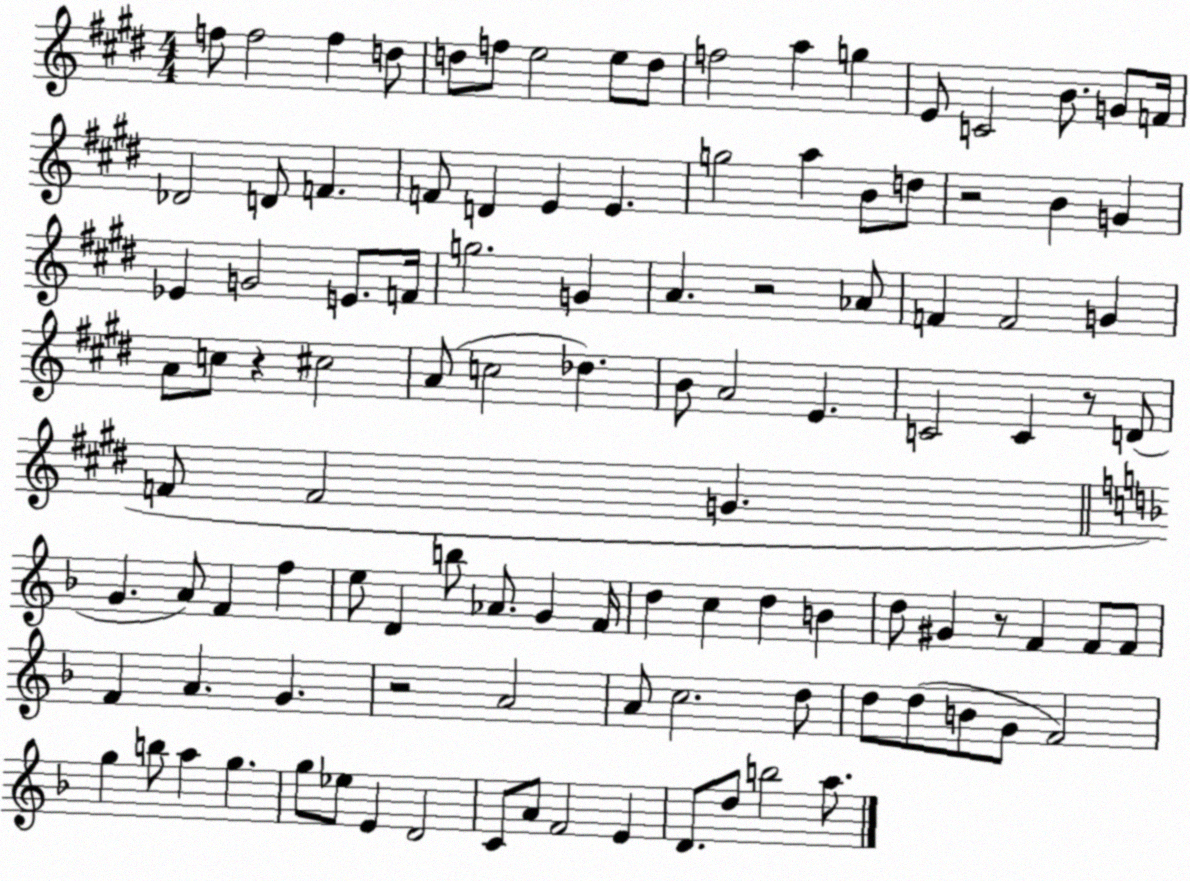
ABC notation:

X:1
T:
M:4/4
L:1/8
K:E
=f =f4 =f2 =d | =d =f e4 e =d | =f4 a2 =g2 | E =C4 B3/2 =G =F/2 |
_D4 =D =F3 | =F =D2 E2 E3 | =g4 a2 B =d | z4 B2 =G2 |
_E2 =G4 =E3/2 =F/2 | =g6 =G2 | A3 z4 _A | =F2 =F4 =G2 |
A =c z2 ^c4 | (A =c4 _d3) | B A4 E3 | =C4 =C2 z (=D |
=F =F4 =G3 ||
K:F
G3 A) F2 f2 | e D2 =b _A3/2 G2 F/2 | d2 c2 d2 =B2 | d ^G2 z F2 F F |
F2 A3 G3 | z4 A4 | A c6 d | d (d =B G F4) |
g2 =b a2 g3 | g _e =E2 D4 | C A F4 E2 | D3/2 d =b4 a3/2 |]